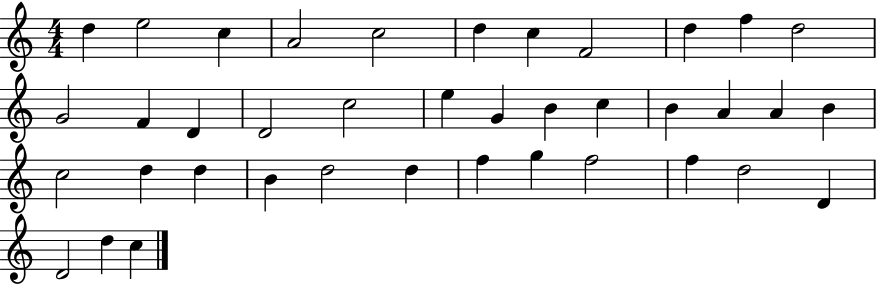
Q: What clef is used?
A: treble